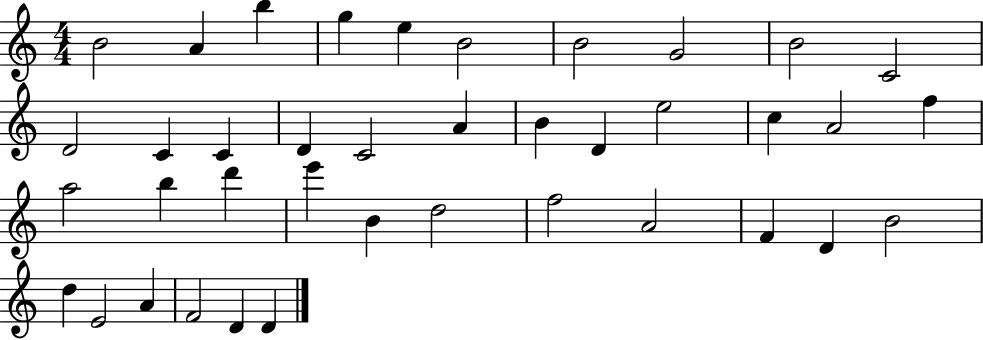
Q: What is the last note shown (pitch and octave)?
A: D4